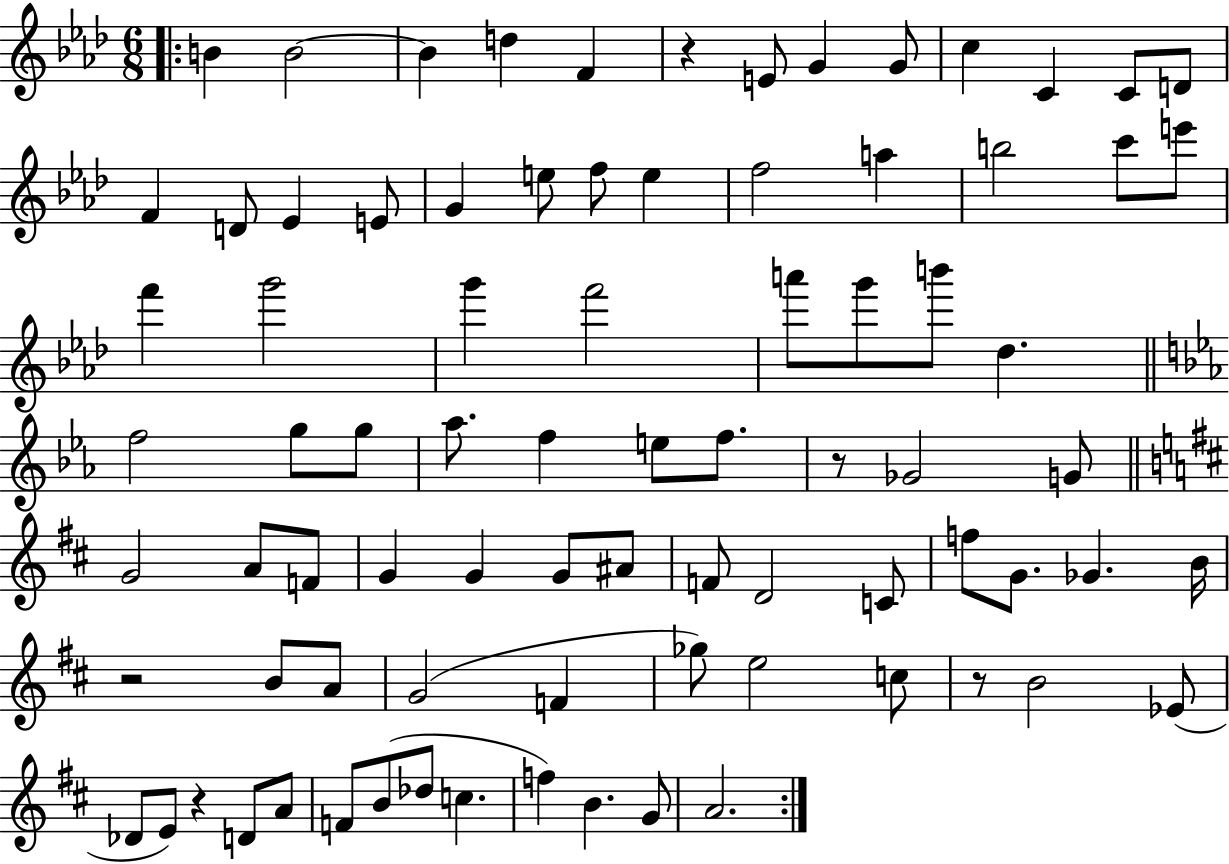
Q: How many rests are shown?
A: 5